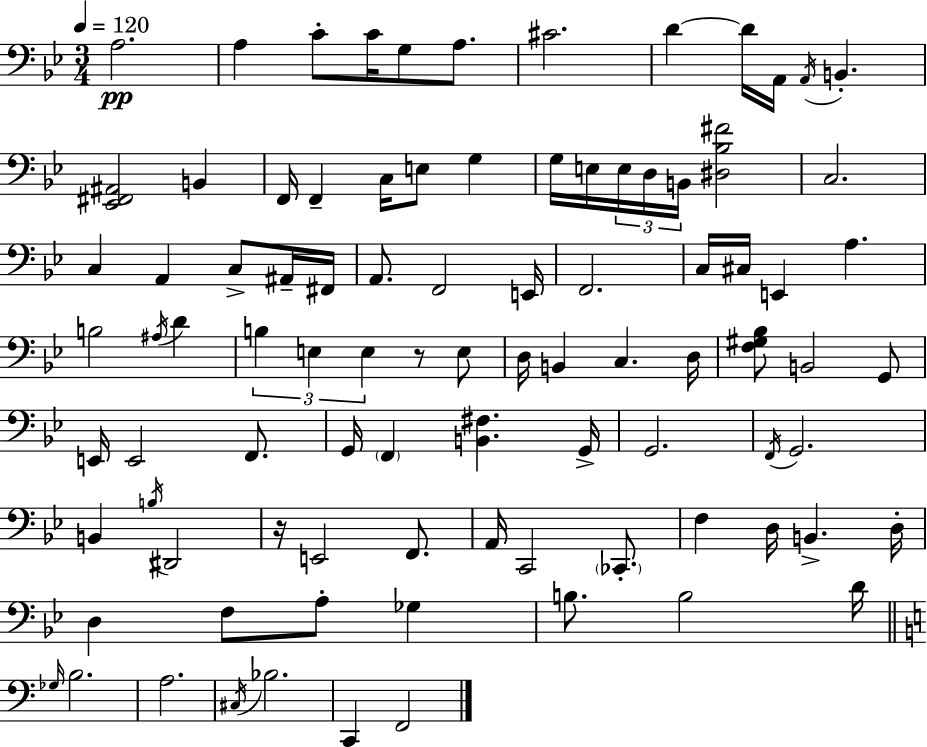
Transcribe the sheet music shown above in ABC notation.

X:1
T:
M:3/4
L:1/8
Q:1/4=120
K:Gm clef=bass
!pp!A,6 | A,2 .C C/2 G, A,3/2 | ^C6 | D2- D/2 A,,/2 {/A,,/2} .=B,,3 |
[E,,^F,,^A,,]4 =B,,2 | F,,/2 !tenuto!F,,2 C,/2 =E, G,2 | G,/2 =E,/2 (3=E,/2 D,/2 =B,,/2 [^D,_B,^F]4 | C,6 |
C,2 A,,2 !accent!C, !tenuto!^A,,/2 ^F,,/2 | A,,3/2 F,,4 =E,,/2 | F,,6 | C,/2 ^C,/2 =E,,2 A,3 |
=B,4 {/^A,/2} D2 | (3=B,2 =E,2 =E,2 z =E, | D,/2 =B,,2 C,3 D,/2 | [F,^G,B,] =B,,4 =G,, |
=E,,/2 =E,,4 F,,3/2 | G,,/2 F,,2 [=B,,^F,]3 !accent!G,,/2 | G,,6 | {/F,,/2} G,,6 |
=B,,2 {/=B,/2} ^D,,4 | z/2 =E,,4 F,,3/2 | A,,/2 C,,4 ._C,,3/2 | F,2 D,/2 !accent!=B,,3 .D,/2 |
D,2 F, .A, _G,2 | =B,3/2 =B,4 D/2 ||
K:C clef=bass
{_G,/2} B,6 | A,6 | {/^C,/2} _B,6 | C,,2 F,,4 |]